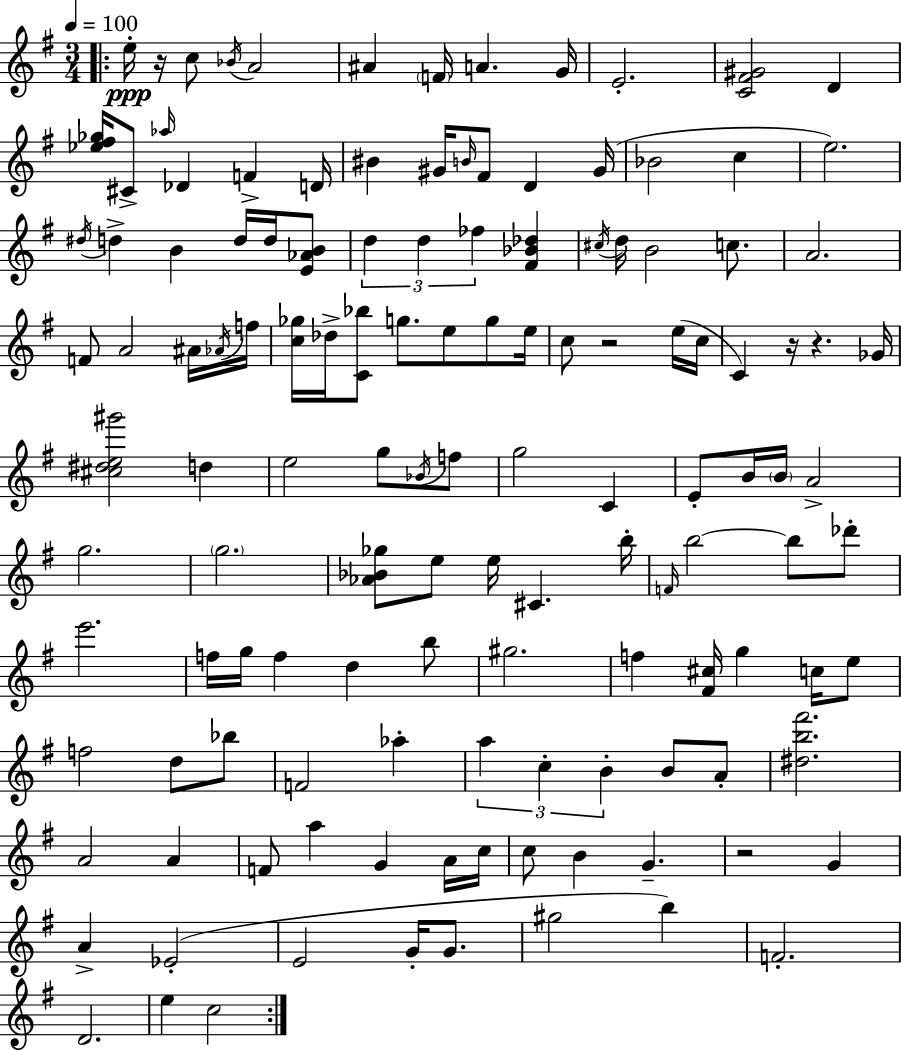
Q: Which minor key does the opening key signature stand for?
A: E minor